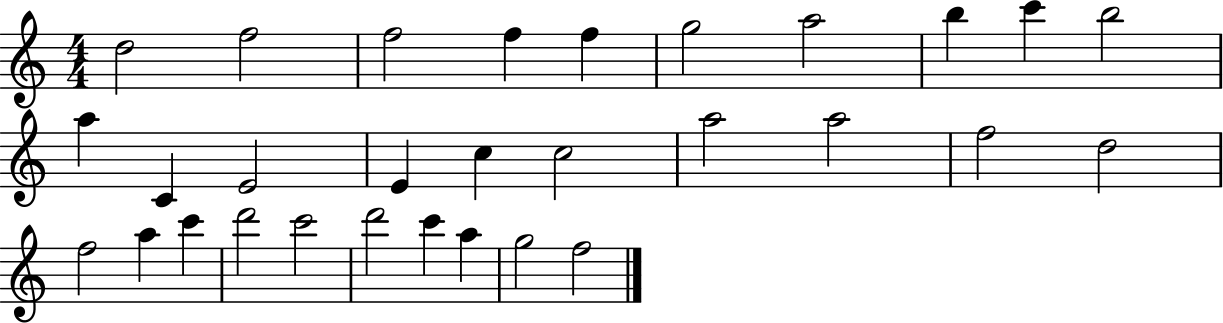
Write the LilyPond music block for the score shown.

{
  \clef treble
  \numericTimeSignature
  \time 4/4
  \key c \major
  d''2 f''2 | f''2 f''4 f''4 | g''2 a''2 | b''4 c'''4 b''2 | \break a''4 c'4 e'2 | e'4 c''4 c''2 | a''2 a''2 | f''2 d''2 | \break f''2 a''4 c'''4 | d'''2 c'''2 | d'''2 c'''4 a''4 | g''2 f''2 | \break \bar "|."
}